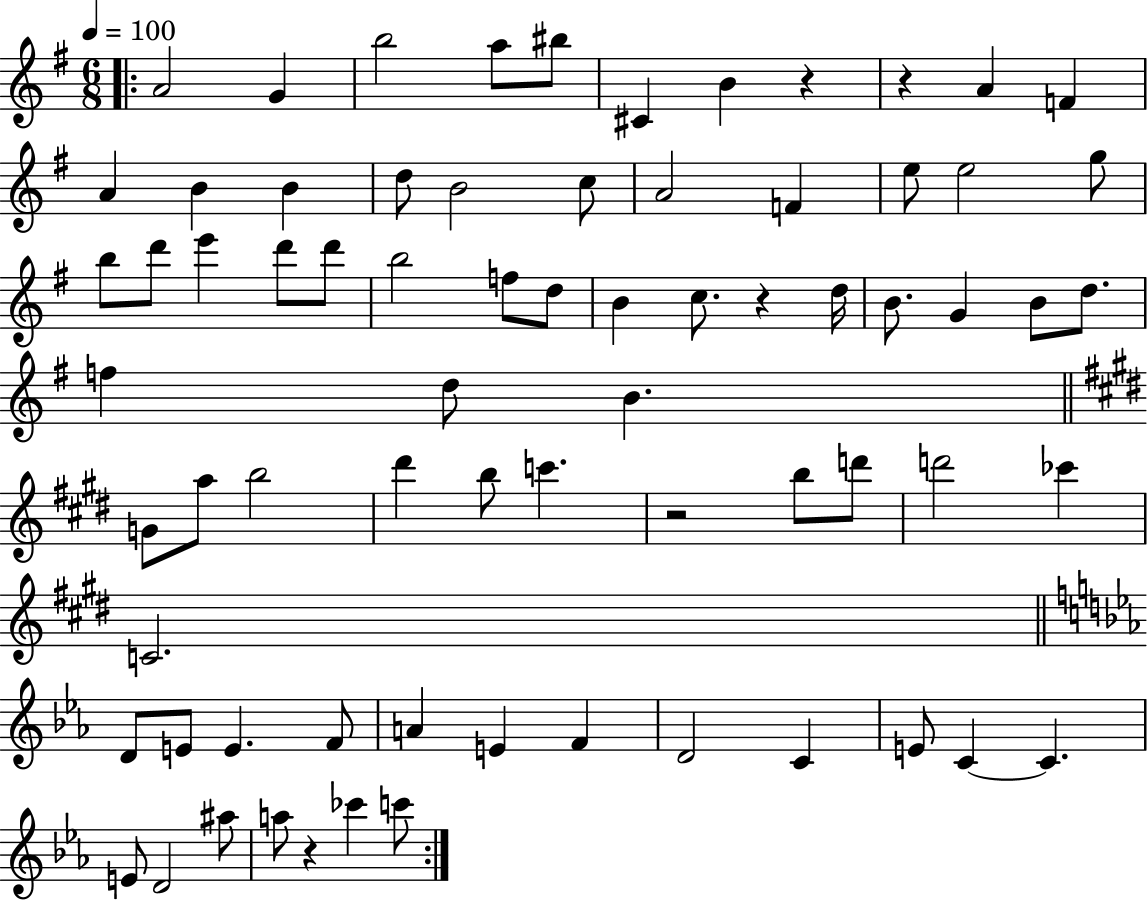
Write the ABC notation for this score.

X:1
T:
M:6/8
L:1/8
Q:1/4=100
K:G
|: A4 G2 | b4 a ^b | ^C2 B2 z2 | z2 A2 =F2 |
A2 B2 B2 | d B4 c | A4 =F2 | e e4 g |
b d' e'2 d' d' | b4 =f d | B2 c3/2 z2 d/2 | B3/2 G2 B d3/2 |
=f2 d B3 ||
K:E
=G a b4 | d'2 b =c'3 | z4 b =d' | =d'4 _c'2 |
=C6 ||
K:Cm
D =E =E3 F | =A2 =E2 F2 | D4 C2 | =E C2- C3 |
=E D4 ^a | =a z2 _c'2 =c' :|